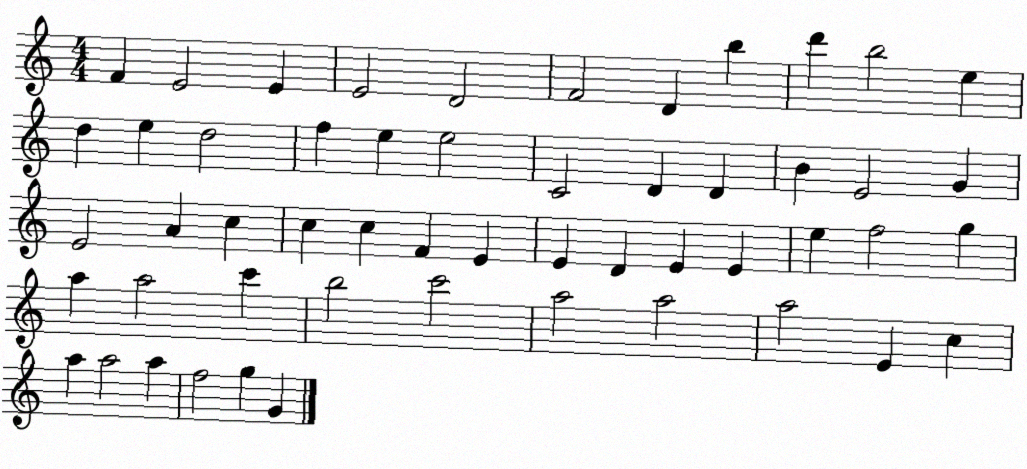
X:1
T:
M:4/4
L:1/8
K:C
F2 E4 E2 | E4 D4 | F4 D2 b2 | d'2 b4 e2 |
d2 e2 d4 | f2 e2 e4 | C4 D2 D2 | B2 E4 G2 |
E4 A2 c2 | c2 c2 F2 E2 | E2 D2 E2 E2 | e2 f4 g2 |
a2 a4 c'2 | b4 c'4 | a4 a4 | a4 E2 c2 |
a2 a4 a2 | f4 g2 G2 |]